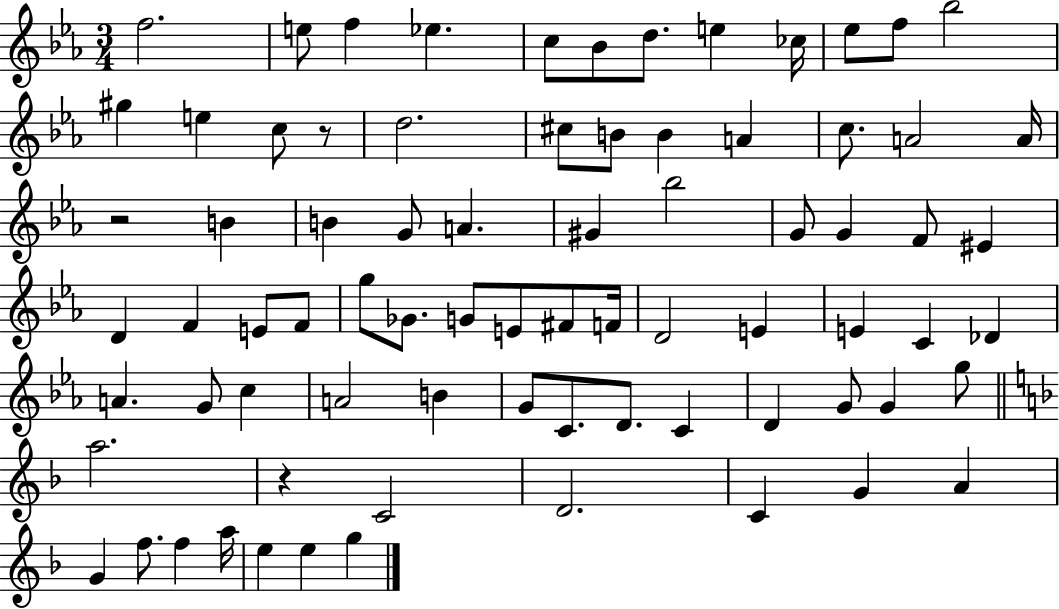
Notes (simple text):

F5/h. E5/e F5/q Eb5/q. C5/e Bb4/e D5/e. E5/q Cb5/s Eb5/e F5/e Bb5/h G#5/q E5/q C5/e R/e D5/h. C#5/e B4/e B4/q A4/q C5/e. A4/h A4/s R/h B4/q B4/q G4/e A4/q. G#4/q Bb5/h G4/e G4/q F4/e E#4/q D4/q F4/q E4/e F4/e G5/e Gb4/e. G4/e E4/e F#4/e F4/s D4/h E4/q E4/q C4/q Db4/q A4/q. G4/e C5/q A4/h B4/q G4/e C4/e. D4/e. C4/q D4/q G4/e G4/q G5/e A5/h. R/q C4/h D4/h. C4/q G4/q A4/q G4/q F5/e. F5/q A5/s E5/q E5/q G5/q